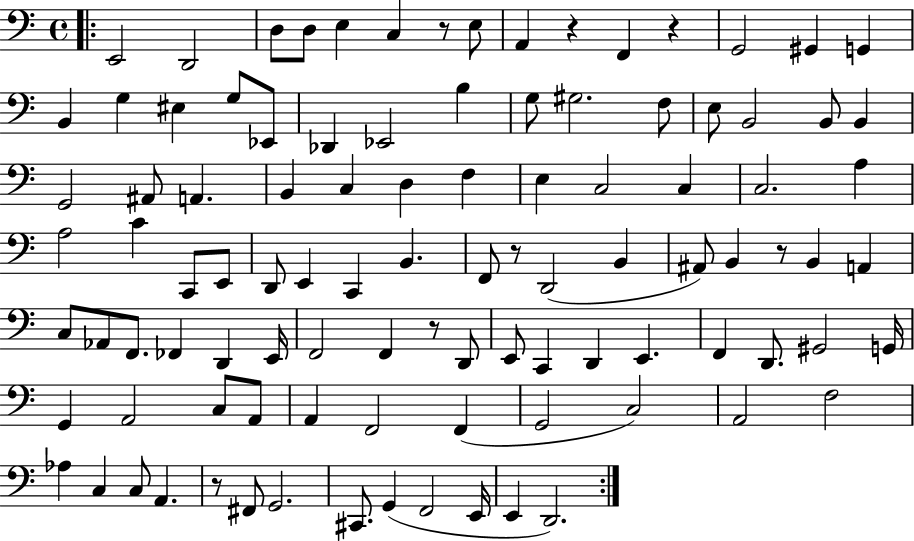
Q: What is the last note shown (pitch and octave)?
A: D2